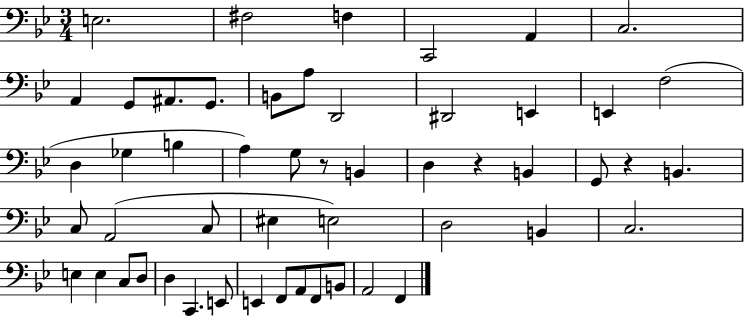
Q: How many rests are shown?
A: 3